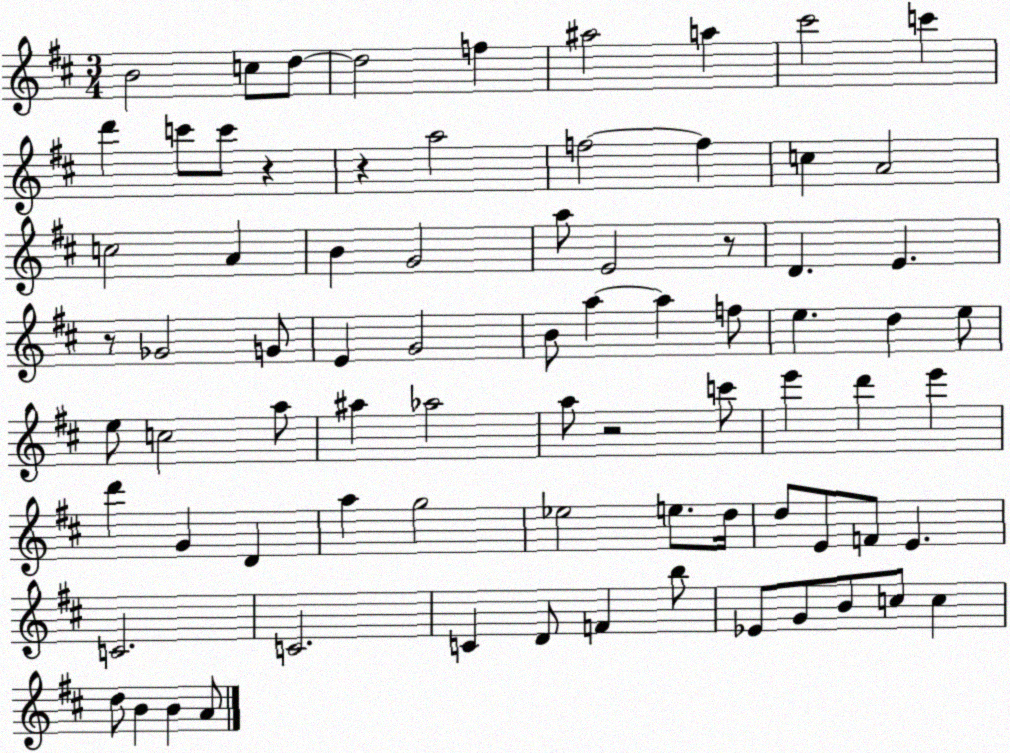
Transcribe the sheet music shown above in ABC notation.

X:1
T:
M:3/4
L:1/8
K:D
B4 =c d- | d4 =f2 | ^a4 =a2 | c'4 =c'2 |
d'2 =c' =c' z2 | z2 a4 | =f4- =f2 | =c2 A4 |
=c4 A2 | B2 G4 | a E4 z | D3 E3 |
z _G4 =G | E2 G4 | B a2- a2 =f | e3 d2 e |
e =c4 a | ^a2 _a4 | a z4 =c' | e'2 d'2 e'2 |
d'2 G2 D2 | a2 g4 | _e4 =e3/2 d/2 | d E =F E3 |
=C6 | =C6 | =C2 D =F2 b | _E G B =c =c2 |
d B2 B2 A |]